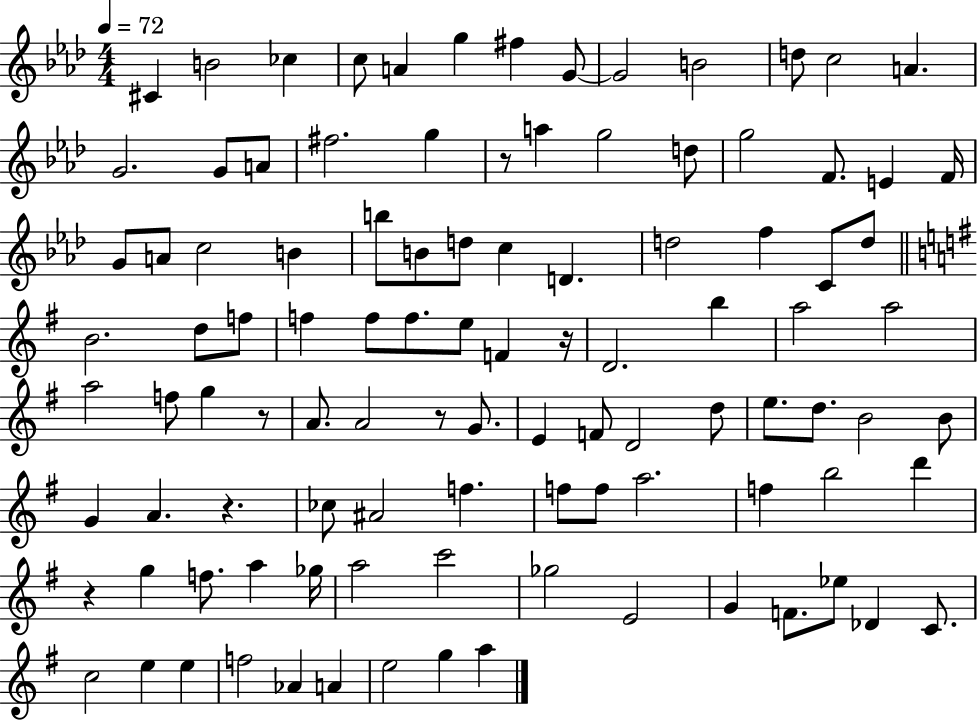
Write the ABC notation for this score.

X:1
T:
M:4/4
L:1/8
Q:1/4=72
K:Ab
^C2 =B4 _c2 | c =A2 g2 ^f2 G- | G4 =B4 | =d c4 =A3 |
G6 G =A | ^f6 g2 | z =a2 g4 =d | g4 F3/2 =E2 F/2 |
G =A c4 =B2 | =b =B =d c2 =D3 | =d4 f2 C =d ||
K:G
B6 d =f | =f2 =f =f3/2 e =F2 z/2 | D6 b2 | a4 a4 |
a4 =f g2 z | A3/2 A4 z G3/2 | E2 =F D4 d | e3/2 d3/2 B4 B |
G2 A3 z3 | _c ^A4 =f3 | =f =f a6 | =f2 b4 d'2 |
z2 g2 =f3/2 a2 _g/2 | a4 c'4 | _g4 E4 | G2 =F3/2 _e _D2 C3/2 |
c4 e2 e2 | =f4 _A2 =A2 | e4 g2 a2 |]